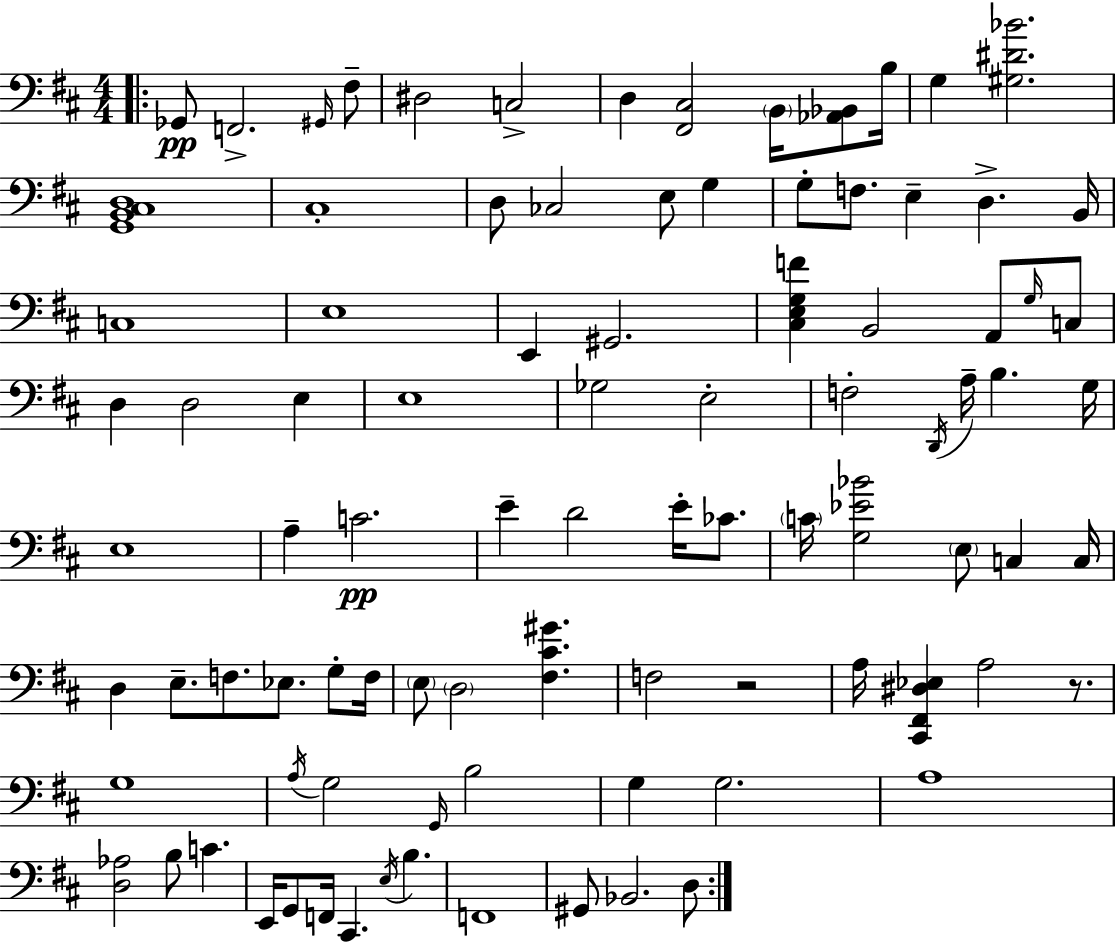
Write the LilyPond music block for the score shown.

{
  \clef bass
  \numericTimeSignature
  \time 4/4
  \key d \major
  \repeat volta 2 { \bar ".|:" ges,8\pp f,2.-> \grace { gis,16 } fis8-- | dis2 c2-> | d4 <fis, cis>2 \parenthesize b,16 <aes, bes,>8 b16 | g4 <gis dis' bes'>2. | \break <g, b, cis d>1 | cis1-. | d8 ces2 e8 g4 | g8-. f8. e4-- d4.-> b,16 | \break c1 | e1 | e,4 gis,2. | <cis e g f'>4 b,2 a,8 \grace { g16 } c8 | \break d4 d2 e4 | e1 | ges2 e2-. | f2-. \acciaccatura { d,16 } a16-- b4. g16 | \break e1 | a4-- c'2.\pp | e'4-- d'2 e'16-. ces'8. | \parenthesize c'16 <g ees' bes'>2 \parenthesize e8 c4 c16 | \break d4 e8.-- f8. ees8. g8-. f16 | \parenthesize e8 \parenthesize d2 <fis cis' gis'>4. | f2 r2 | a16 <cis, fis, dis ees>4 a2 r8. | \break g1 | \acciaccatura { a16 } g2 \grace { g,16 } b2 | g4 g2. | a1 | \break <d aes>2 b8 c'4. | e,16 g,8 f,16 cis,4. \acciaccatura { e16 } b4. | f,1 | gis,8 bes,2. d8 | \break }
}